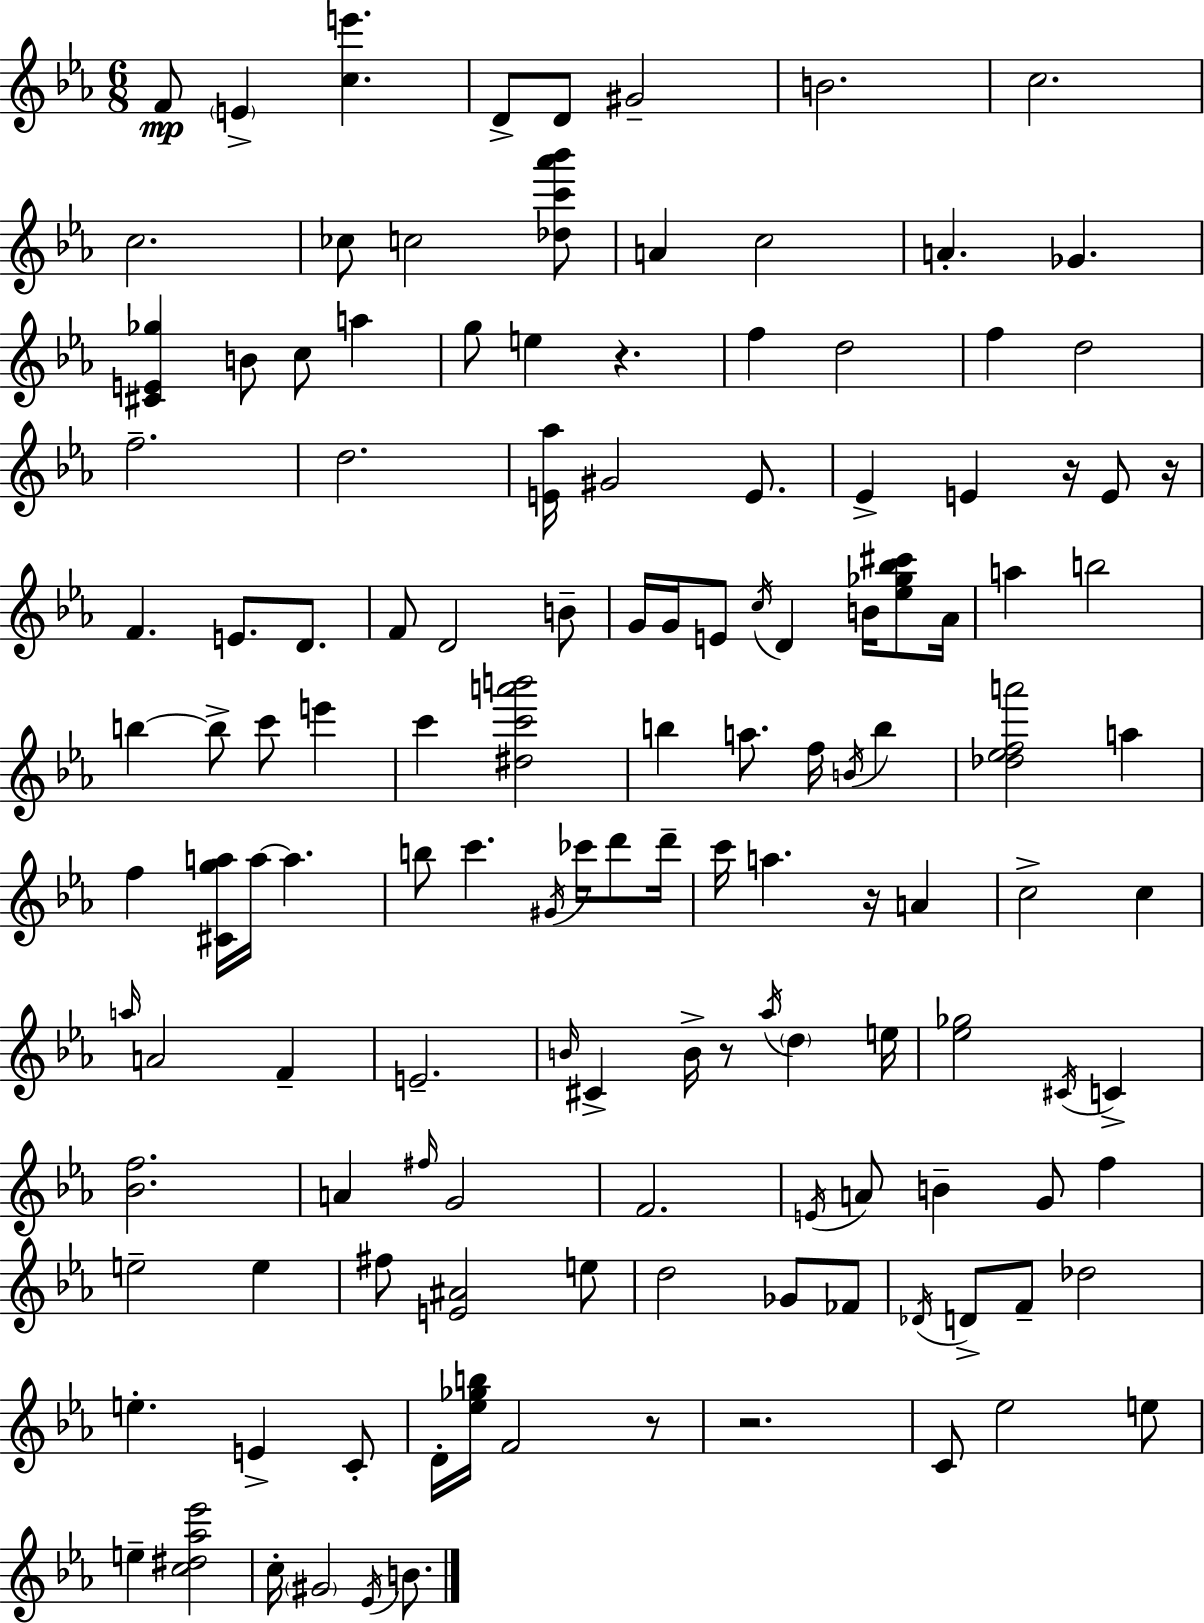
{
  \clef treble
  \numericTimeSignature
  \time 6/8
  \key ees \major
  f'8\mp \parenthesize e'4-> <c'' e'''>4. | d'8-> d'8 gis'2-- | b'2. | c''2. | \break c''2. | ces''8 c''2 <des'' c''' aes''' bes'''>8 | a'4 c''2 | a'4.-. ges'4. | \break <cis' e' ges''>4 b'8 c''8 a''4 | g''8 e''4 r4. | f''4 d''2 | f''4 d''2 | \break f''2.-- | d''2. | <e' aes''>16 gis'2 e'8. | ees'4-> e'4 r16 e'8 r16 | \break f'4. e'8. d'8. | f'8 d'2 b'8-- | g'16 g'16 e'8 \acciaccatura { c''16 } d'4 b'16 <ees'' ges'' bes'' cis'''>8 aes'16 | a''4 b''2 | \break b''4~ b''8-> c'''8 e'''4 | c'''4 <dis'' c''' a''' b'''>2 | b''4 a''8. f''16 \acciaccatura { b'16 } b''4 | <des'' ees'' f'' a'''>2 a''4 | \break f''4 <cis' g'' a''>16 a''16~ a''4. | b''8 c'''4. \acciaccatura { gis'16 } ces'''16 d'''8 d'''16-- | c'''16 a''4. r16 a'4 | c''2-> c''4 | \break \grace { a''16 } a'2 f'4-- | e'2.-- | \grace { b'16 } cis'4-> b'16-> r8 \acciaccatura { aes''16 } \parenthesize d''4 e''16 | <ees'' ges''>2 \acciaccatura { cis'16 } c'4-> | \break <bes' f''>2. | a'4 \grace { fis''16 } g'2 | f'2. | \acciaccatura { e'16 } a'8 b'4-- g'8 f''4 | \break e''2-- e''4 | fis''8 <e' ais'>2 e''8 | d''2 ges'8 fes'8 | \acciaccatura { des'16 } d'8-> f'8-- des''2 | \break e''4.-. e'4-> c'8-. | d'16-. <ees'' ges'' b''>16 f'2 r8 | r2. | c'8 ees''2 e''8 | \break e''4-- <c'' dis'' aes'' ees'''>2 | c''16-. \parenthesize gis'2 \acciaccatura { ees'16 } b'8. | \bar "|."
}